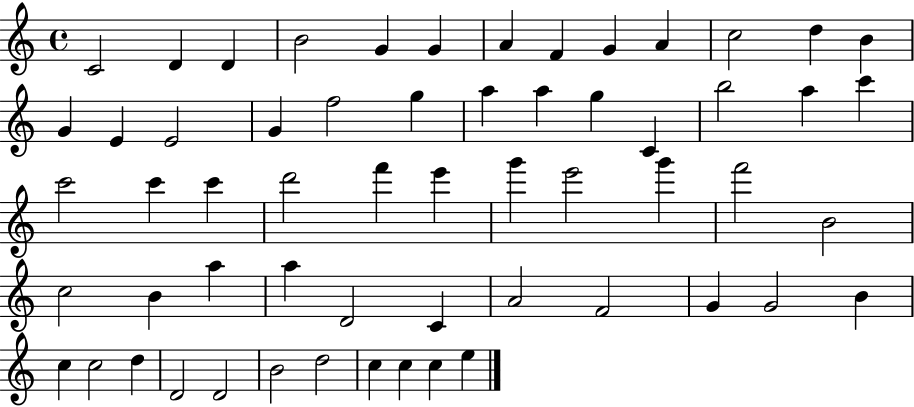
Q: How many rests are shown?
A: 0